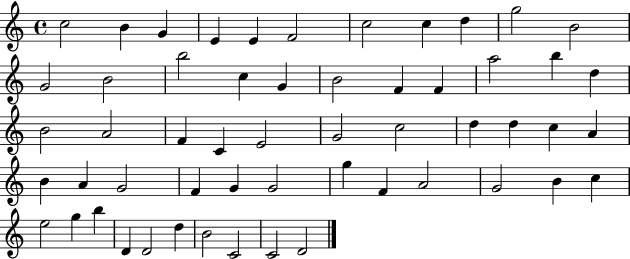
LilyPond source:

{
  \clef treble
  \time 4/4
  \defaultTimeSignature
  \key c \major
  c''2 b'4 g'4 | e'4 e'4 f'2 | c''2 c''4 d''4 | g''2 b'2 | \break g'2 b'2 | b''2 c''4 g'4 | b'2 f'4 f'4 | a''2 b''4 d''4 | \break b'2 a'2 | f'4 c'4 e'2 | g'2 c''2 | d''4 d''4 c''4 a'4 | \break b'4 a'4 g'2 | f'4 g'4 g'2 | g''4 f'4 a'2 | g'2 b'4 c''4 | \break e''2 g''4 b''4 | d'4 d'2 d''4 | b'2 c'2 | c'2 d'2 | \break \bar "|."
}